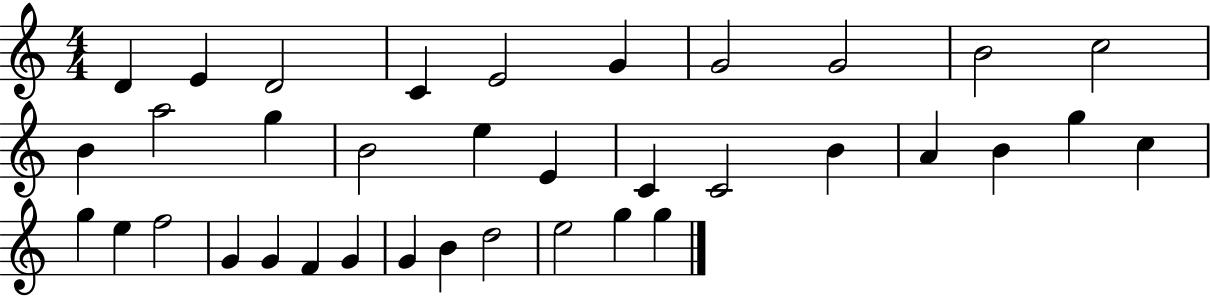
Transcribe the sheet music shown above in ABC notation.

X:1
T:
M:4/4
L:1/8
K:C
D2 E2 D4 | C2 E4 G2 | G4 G4 | B4 c4 |
B2 a4 g2 | B4 e2 E2 | C2 C4 B2 | A2 B2 g2 c2 |
g2 e2 f4 | G2 G2 F2 G2 | G2 B2 d4 | e4 g2 g2 |]